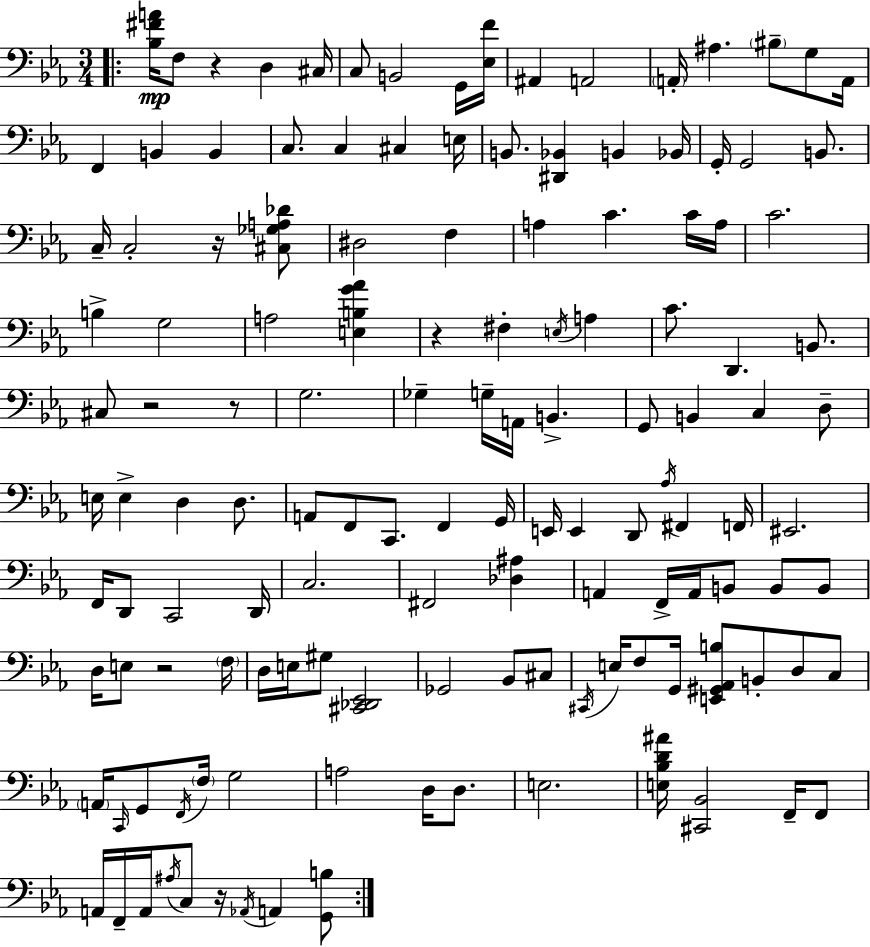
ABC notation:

X:1
T:
M:3/4
L:1/8
K:Cm clef=bass
|: !mp![B,^F=A]/2 =F, z2 D,2 ^C,/2 | C, =B,,4 G,,/2 [E,F]/2 | ^A,,2 =A,,4 | .=A,,/2 ^A,3 !tenuto!^B, G, =A,,/2 |
F,,2 =B,,2 =B,,2 | C,3/2 C,2 ^C,2 =E,/2 | =B,,3/2 [^D,,_B,,]2 =B,,2 _B,,/2 | .G,,/2 G,,4 =B,,3/2 |
!tenuto!C,/2 .C,4 z/2 [^C,_G,=A,_D] | ^D,4 F,2 | =A,2 C3 C/2 =A,/2 | C6 |
!accent!=B,2 G,4 | =A,4 [=E,=B,G_A]2 | z2 .^F,2 {/=E,/2} =A,2 | C3/2 D,,3 =B,,3/2 |
^C, z4 z | G,6 | !tenuto!_G,2 !tenuto!=G,/2 =A,,/2 !accent!=B,,3 | G,, =B,,2 C,2 !tenuto!D, |
=E,/2 !accent!=E,2 D,2 D,3/2 | =A,, F,, C,,3/2 F,,2 G,,/2 | =E,,/2 =E,,2 D,, {/A,/2} ^F,,2 =F,,/2 | ^E,,6 |
F,,/2 D,, C,,4 D,,/2 | C,6 | ^F,,4 [_D,^A,]2 | =A,,2 !accent!F,,/2 =A,,/2 =B,, =B,, =B,, |
D,/2 =E, z4 F,/2 | D,/2 =E,/2 ^G, [^C,,_D,,_E,,]4 | _G,,4 B,, ^C, | {/^C,,/2} =E,/2 F, G,,/2 [=E,,^G,,A,,=B,] .=B,, D, =C, |
=A,,/2 {C,,/2} G,, {/F,,/2} F,/2 G,4 | =A,4 D,/2 D,3/2 | =E,6 | [=E,B,D^A]/2 [^C,,B,,]4 !tenuto!F,,/2 F,, |
=A,,/2 !tenuto!F,,/2 =A,,/2 {/^A,/2} C, z/2 {/_A,,/2} =A,,2 [G,,=B,] :|